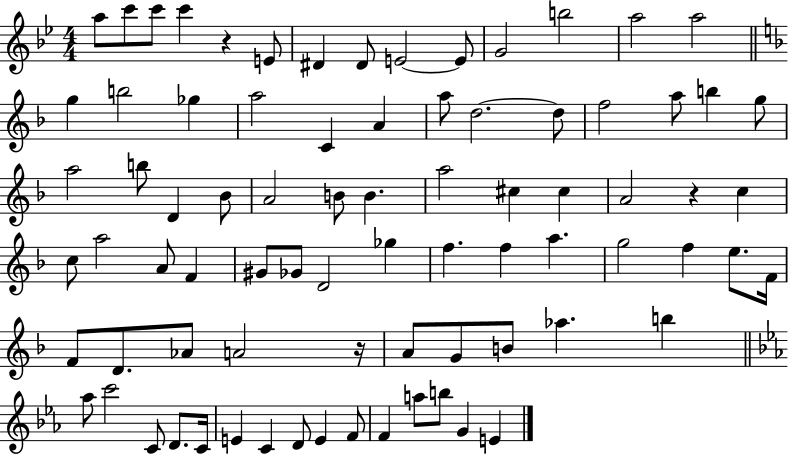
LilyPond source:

{
  \clef treble
  \numericTimeSignature
  \time 4/4
  \key bes \major
  a''8 c'''8 c'''8 c'''4 r4 e'8 | dis'4 dis'8 e'2~ e'8 | g'2 b''2 | a''2 a''2 | \break \bar "||" \break \key d \minor g''4 b''2 ges''4 | a''2 c'4 a'4 | a''8 d''2.~ d''8 | f''2 a''8 b''4 g''8 | \break a''2 b''8 d'4 bes'8 | a'2 b'8 b'4. | a''2 cis''4 cis''4 | a'2 r4 c''4 | \break c''8 a''2 a'8 f'4 | gis'8 ges'8 d'2 ges''4 | f''4. f''4 a''4. | g''2 f''4 e''8. f'16 | \break f'8 d'8. aes'8 a'2 r16 | a'8 g'8 b'8 aes''4. b''4 | \bar "||" \break \key c \minor aes''8 c'''2 c'8 d'8. c'16 | e'4 c'4 d'8 e'4 f'8 | f'4 a''8 b''8 g'4 e'4 | \bar "|."
}